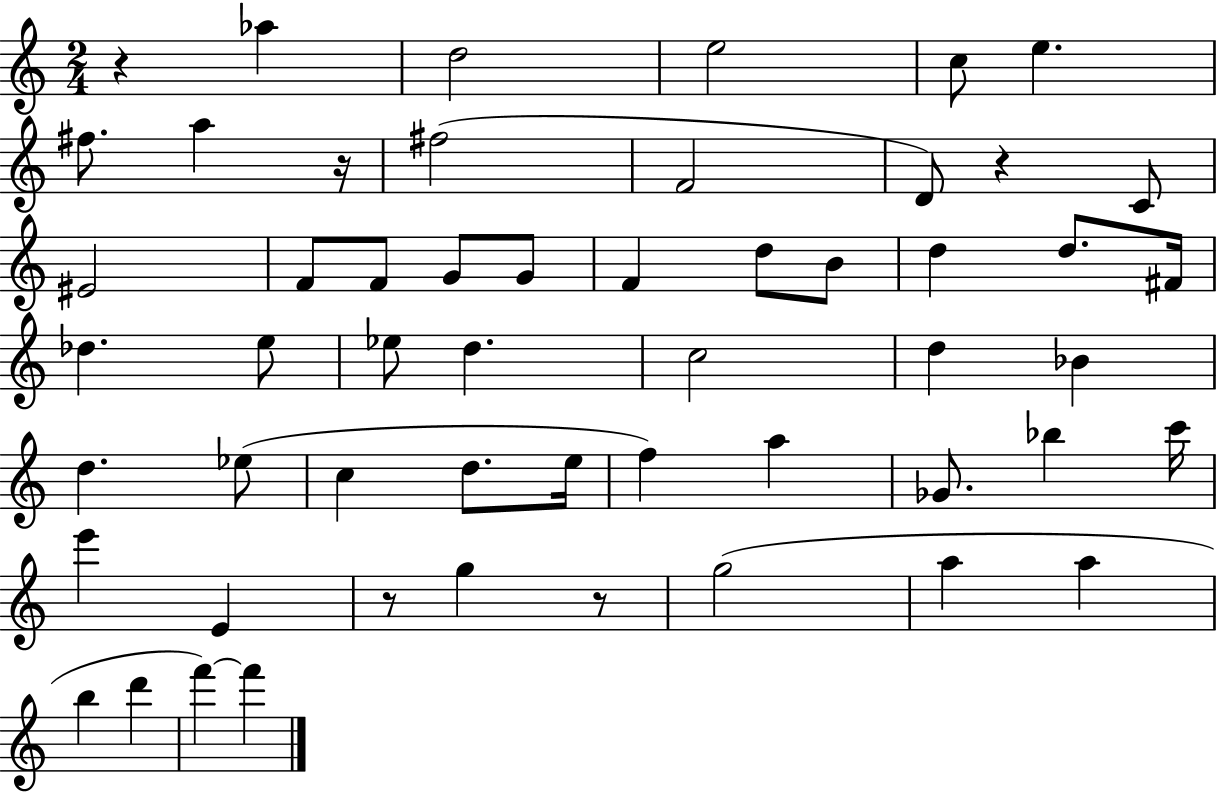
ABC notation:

X:1
T:
M:2/4
L:1/8
K:C
z2 _a2 | d4 | e4 | c e3 |
^f3/2 a2 z/2 | (^f4 | F4 | D) z2 C |
^E4 | F F G G | F2 d B | d2 d3/2 ^F/2 |
_d3 e | _e d3 | c4 | d2 _B2 |
d3 (_e | c2 d3/2 e/2 | f2) a2 | _G3/2 _b2 c'/2 |
e'2 E2 | z g2 z | (g4 | a2 a2 |
b2 d'2 | f'2-) f'2 |]